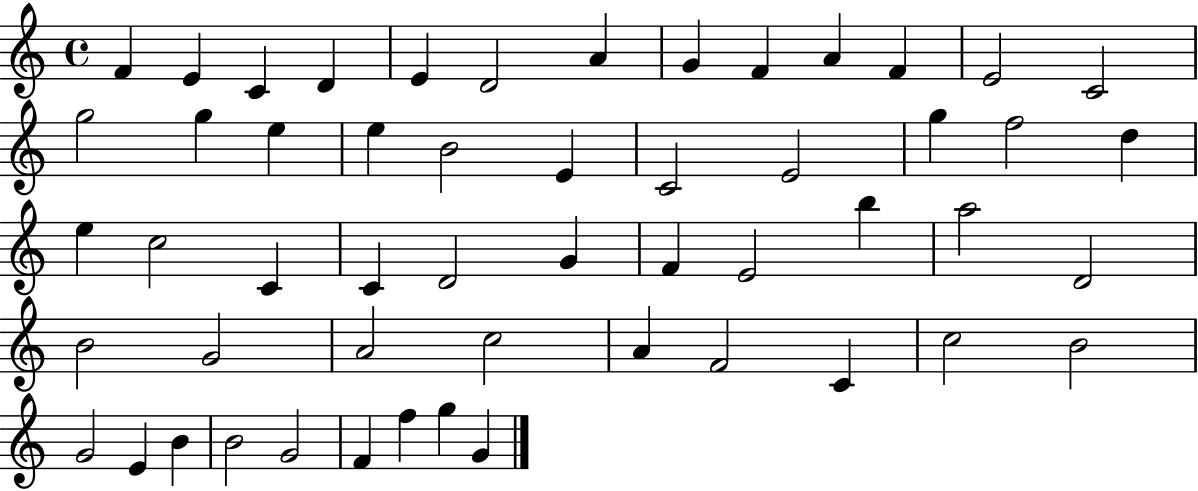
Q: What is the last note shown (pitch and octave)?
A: G4